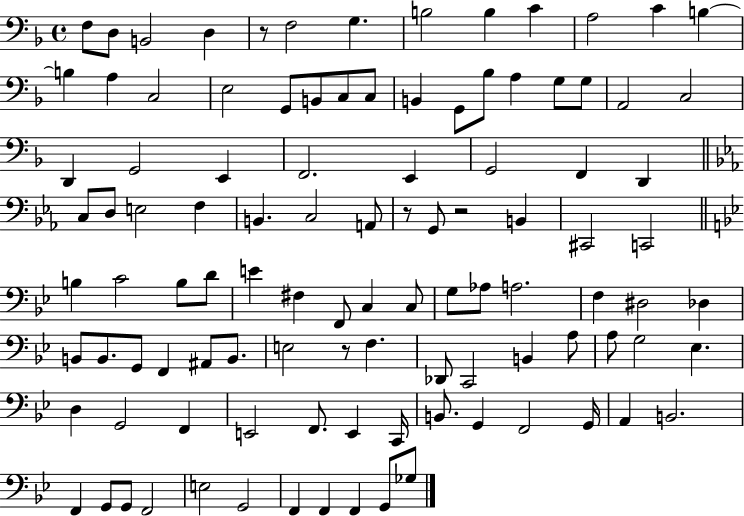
X:1
T:
M:C
L:1/8
K:F clef=bass
F, D, =B,,4 D,2 | z F,4 G,3 | =B,4 =B,2 C2 | A,4 C2 =B,2- |
=B,2 A,2 C,4 | E,4 G,, =B,, C, C, | =B,,2 G,, _B, A,2 G, G, | A,,4 C,4 |
D,,2 G,,4 E,,2 | F,,6 E,,2 | G,,4 F,,2 D,,2 ||
K:Cm clef=bass
C, D, =E,4 F,2 | =B,,3 C,4 =A,, | z G,, z4 =B,,2 | ^C,,4 =C,,4 ||
K:Bb clef=bass
=B,2 C4 =B, D | =E2 ^F,2 =F,, C,2 C, | G, _A, =A,6 | F,2 ^D,4 _D,2 |
=B,, =B,,3/2 G,, F,,2 ^A,, =B,,3/2 | =E,4 z F,3 | _D,, C,,4 =B,,2 A, | A, G,4 E,3 |
D,2 G,,4 F,,2 | =E,,4 F,,3/2 =E,,2 C,,/2 | =B,,3/2 G,,2 F,,4 G,,/2 | A,,2 =B,,6 |
F,,2 G,, G,, F,,4 | =E,4 G,,4 | F,,2 F,,2 F,,2 G,, _G, |]